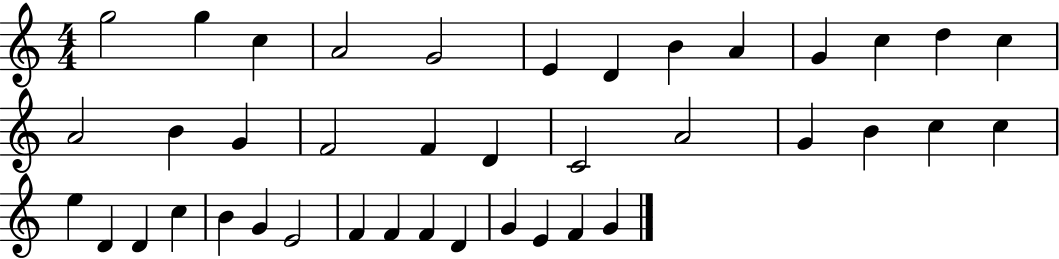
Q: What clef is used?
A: treble